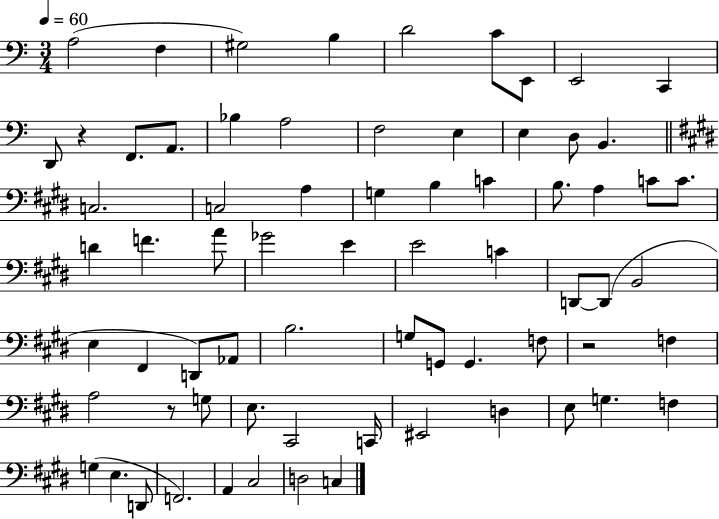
X:1
T:
M:3/4
L:1/8
Q:1/4=60
K:C clef=bass
(A,4 F,2 | ^G,4) B,2 | D4 C E,, | E,,4 C,,2 |
D,, z2 F,,3/2 A,,3/2 | _B,2 A,4 | F,4 E,2 | E,2 D, B,,3 ||
K:E clef=bass
=C,6 | =C,4 A,2 | =G,2 B,2 =C2 | B,3/2 A,2 =C =C3/2 |
=D2 =F3 A | _G4 E2 | E4 =C2 | =D,,- (=D,, B,,4 |
E,2 F,,2 =D,,) _A,, | B,6 | =G, =G,, =G,,3 =F, | z4 =F,2 |
A,4 z =G, | E,3/2 C,,4 =C,,/2 | ^E,,4 =D,2 | E, =G,3 =F,2 |
(=G,2 E,3 =D,, | =F,,6) | A,,2 C,4 | =D,4 =C,2 |]